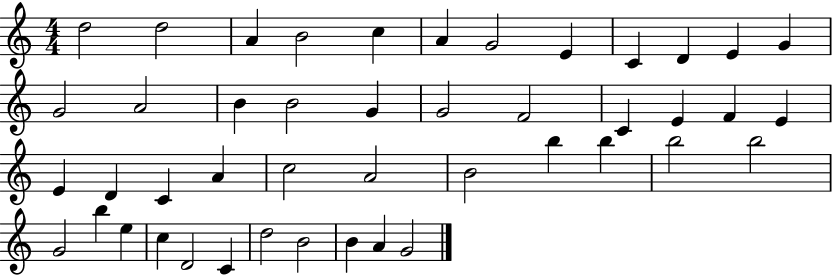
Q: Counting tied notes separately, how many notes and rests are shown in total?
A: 45